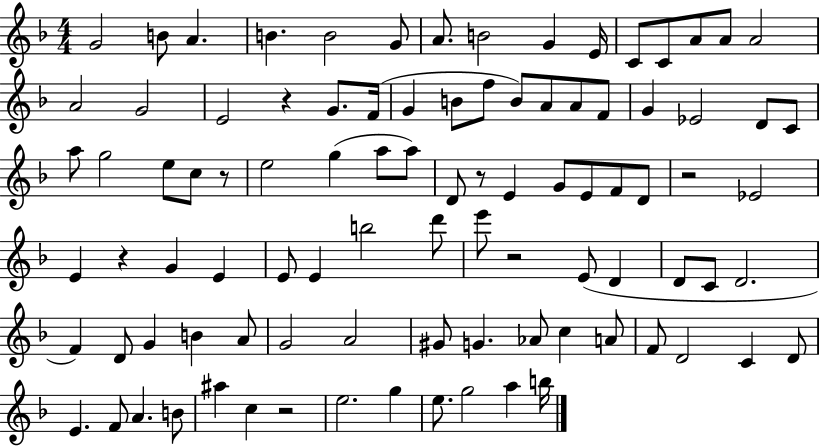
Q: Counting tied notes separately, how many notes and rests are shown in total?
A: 94